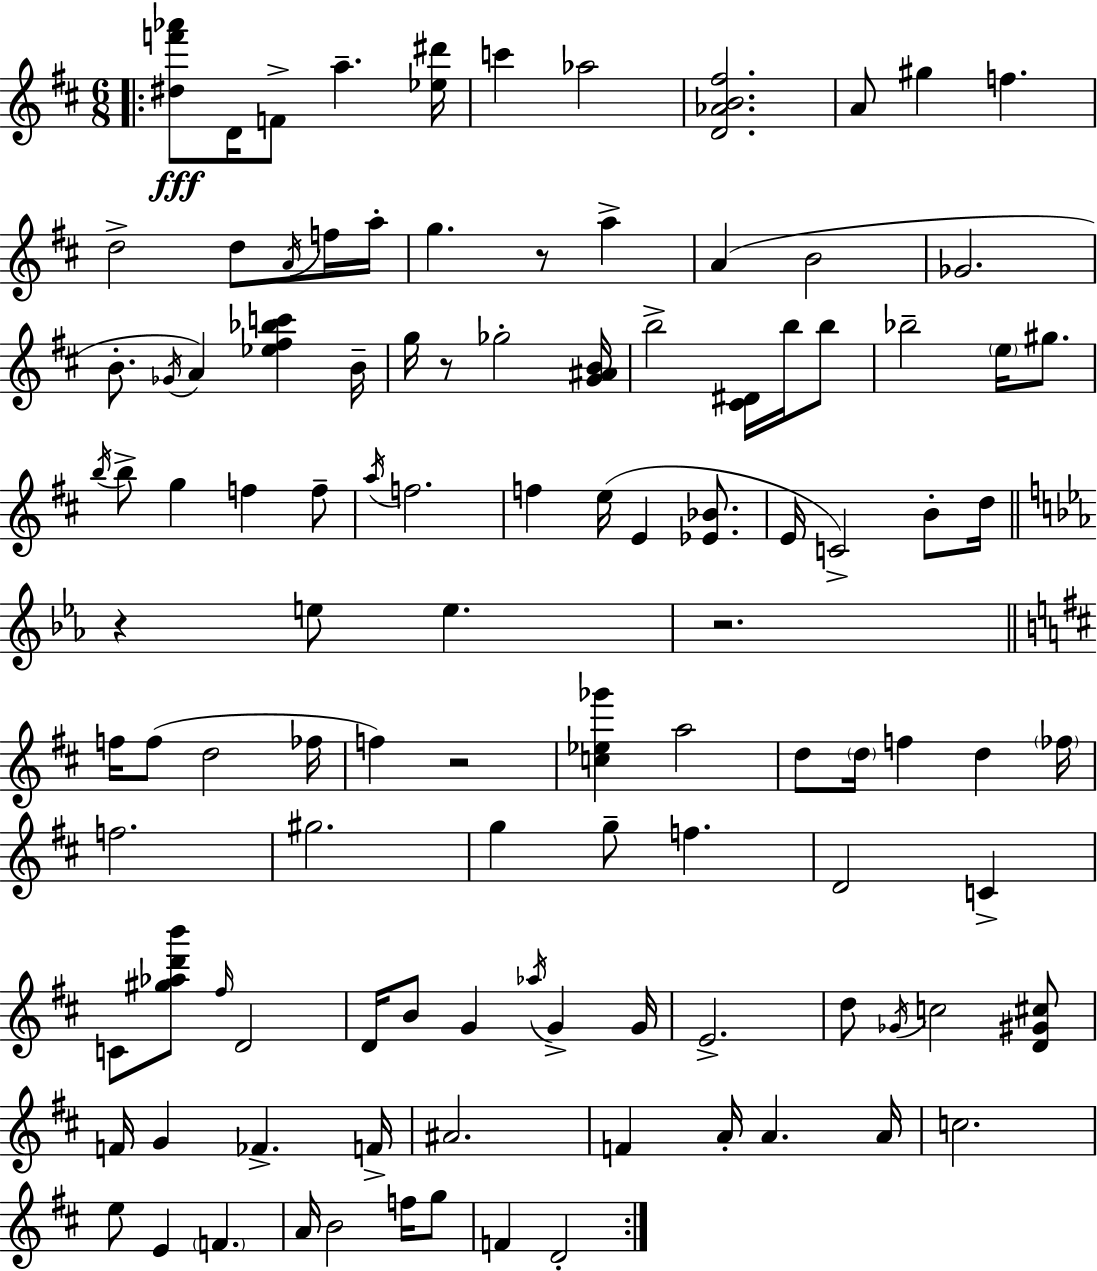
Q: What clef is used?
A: treble